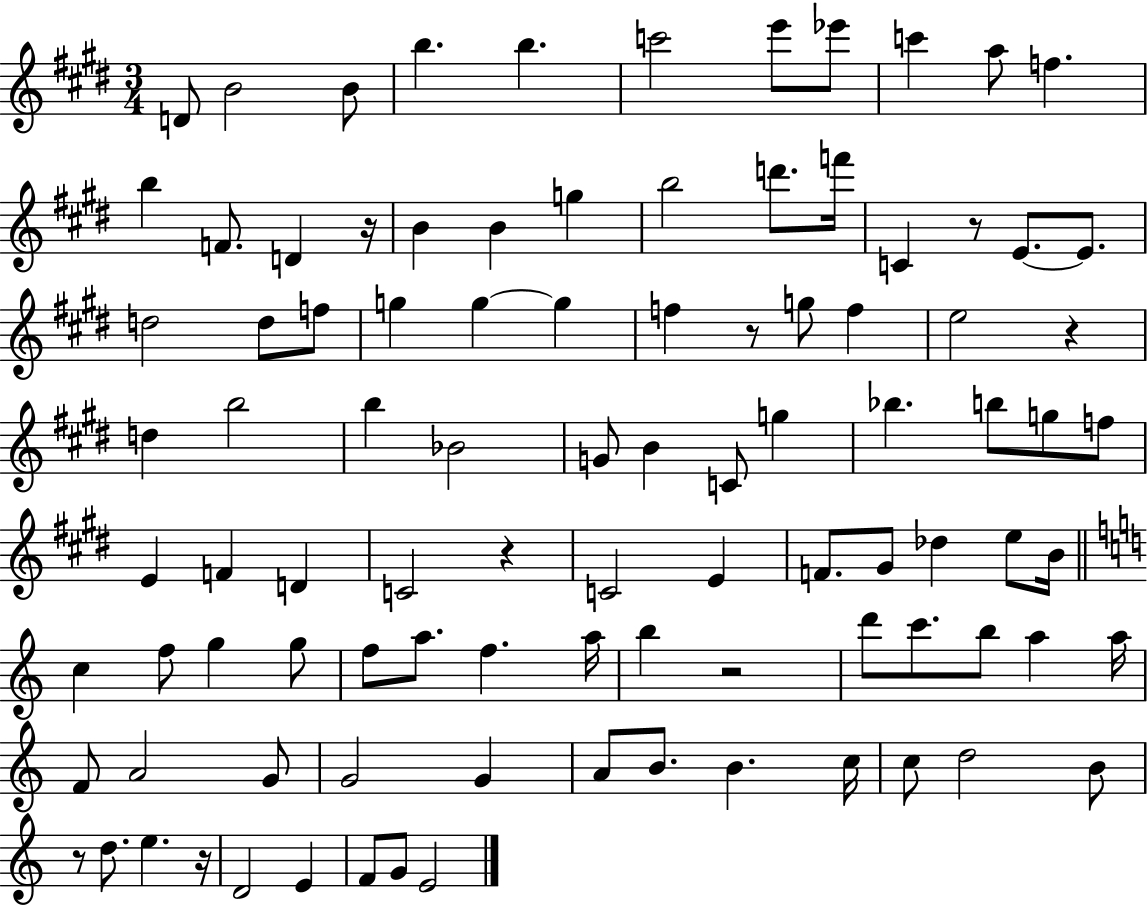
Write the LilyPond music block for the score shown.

{
  \clef treble
  \numericTimeSignature
  \time 3/4
  \key e \major
  d'8 b'2 b'8 | b''4. b''4. | c'''2 e'''8 ees'''8 | c'''4 a''8 f''4. | \break b''4 f'8. d'4 r16 | b'4 b'4 g''4 | b''2 d'''8. f'''16 | c'4 r8 e'8.~ e'8. | \break d''2 d''8 f''8 | g''4 g''4~ g''4 | f''4 r8 g''8 f''4 | e''2 r4 | \break d''4 b''2 | b''4 bes'2 | g'8 b'4 c'8 g''4 | bes''4. b''8 g''8 f''8 | \break e'4 f'4 d'4 | c'2 r4 | c'2 e'4 | f'8. gis'8 des''4 e''8 b'16 | \break \bar "||" \break \key c \major c''4 f''8 g''4 g''8 | f''8 a''8. f''4. a''16 | b''4 r2 | d'''8 c'''8. b''8 a''4 a''16 | \break f'8 a'2 g'8 | g'2 g'4 | a'8 b'8. b'4. c''16 | c''8 d''2 b'8 | \break r8 d''8. e''4. r16 | d'2 e'4 | f'8 g'8 e'2 | \bar "|."
}